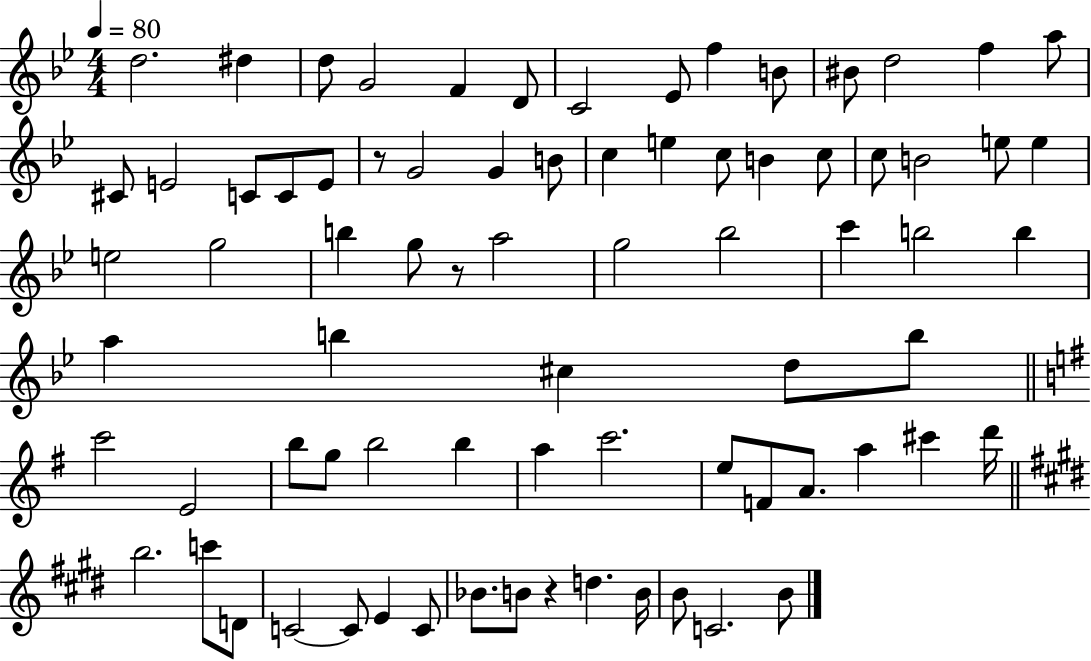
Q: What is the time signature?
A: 4/4